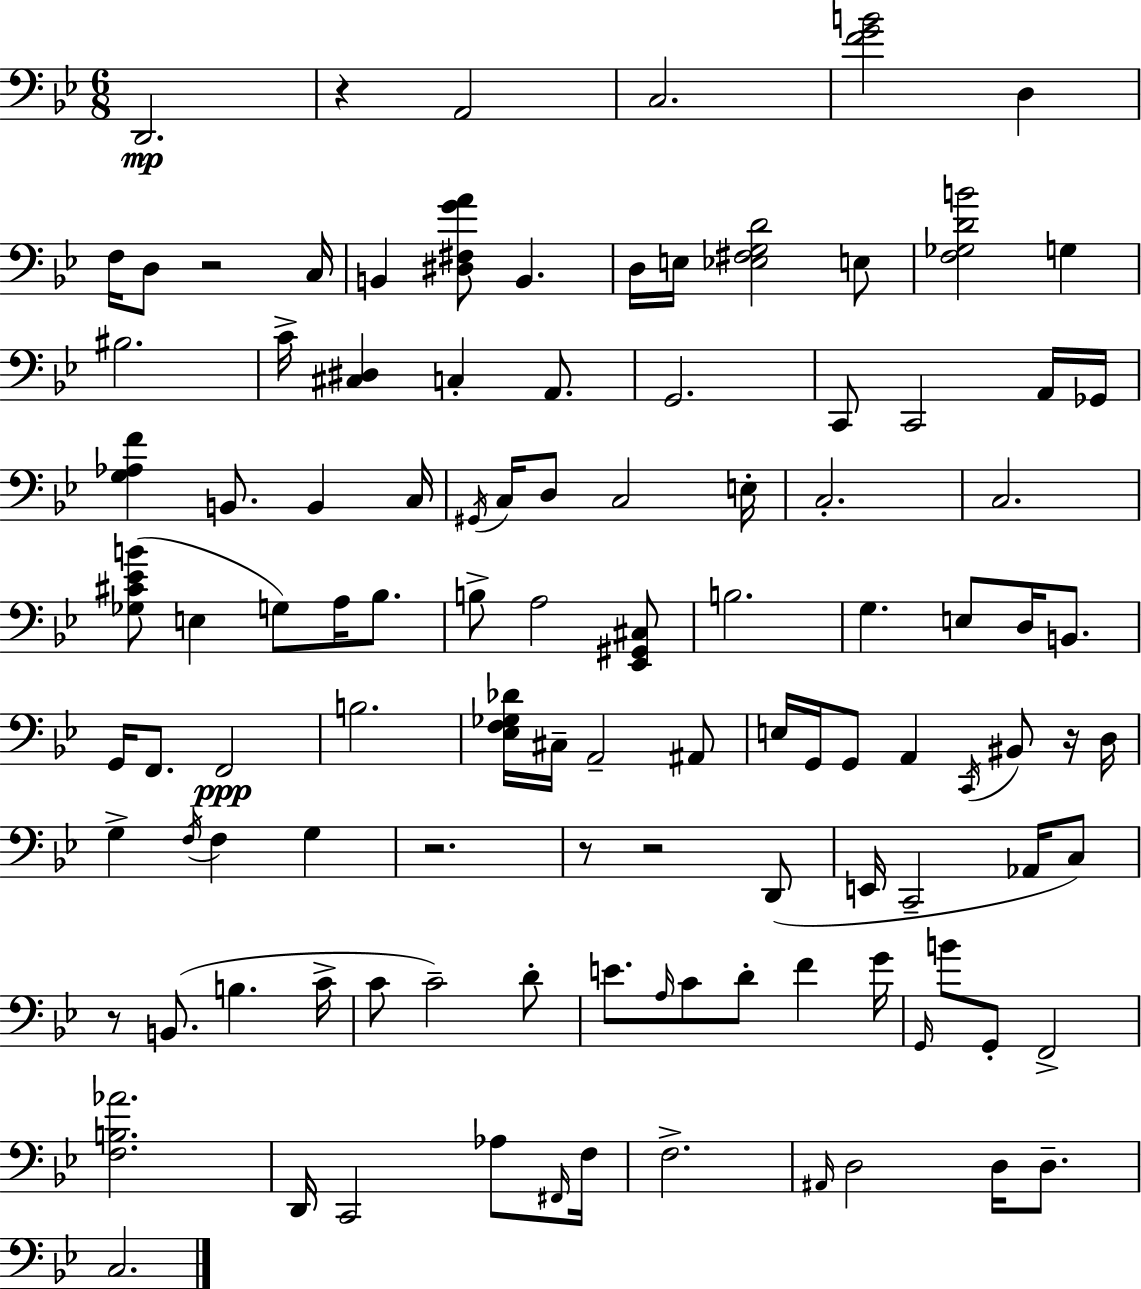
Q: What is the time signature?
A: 6/8